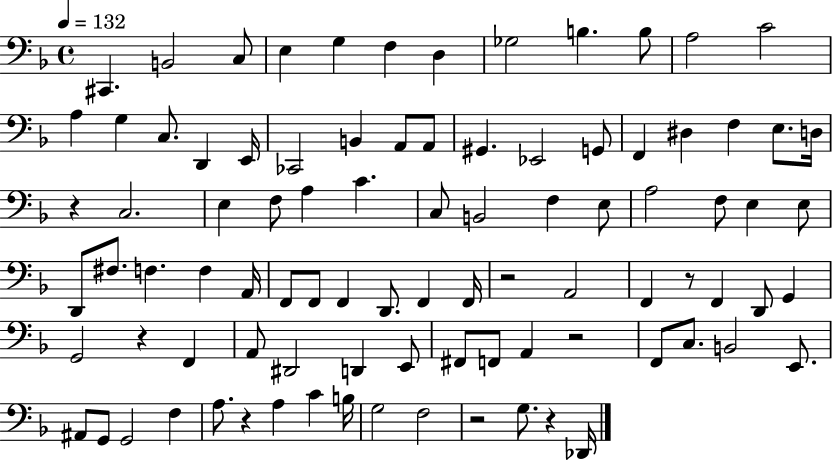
X:1
T:
M:C
L:1/8
Q:1/4=132
K:F clef=bass
^C,,3 =B,,4 =C, | E,2 G,2 F,2 D,2 | _G,4 =B,3 =B, | A,4 C4 |
A,2 G,2 C,3/2 D,,2 E,,/2 | _C,,4 =B,,2 A,, A,, | ^G,,3 _E,,4 =G,, | F,,2 ^D,2 F,2 E,3/2 =D,/2 |
z2 C,6 | E,2 F, A,2 C3 | C, =B,,4 F,2 E, | A,4 F, E,2 E, |
D,, ^F,3/2 =F,3 =F,2 A,,/2 | F,, F,, F,,2 D,,3/2 F,,2 F,,/2 | z4 A,,4 | F,,2 z F,,2 D,, G,,2 |
G,,4 z2 F,,2 | A,, ^D,,4 =D,,2 E,, | ^F,, =F,, A,,2 z4 | F,, C,3/2 =B,,4 E,,3/2 |
^A,, G,, G,,4 F,2 | A,3/2 z2 A,2 C2 =B,/2 | G,4 F,4 | z4 G,3/2 z2 _D,,/2 |]